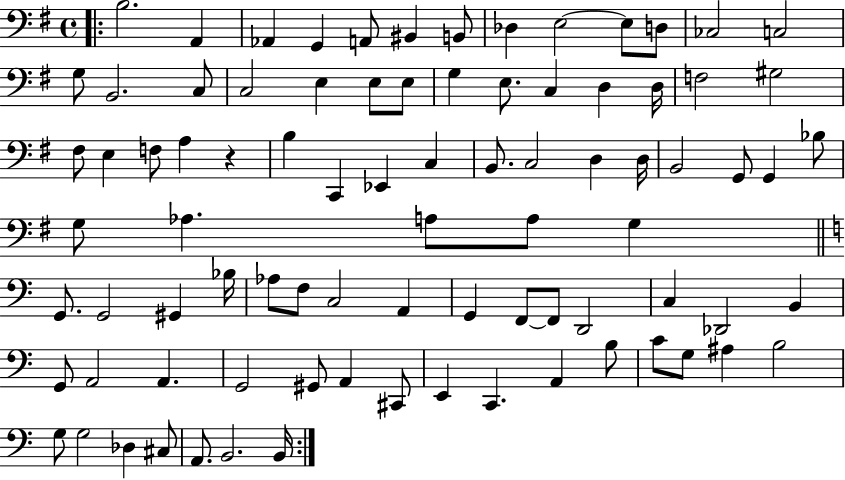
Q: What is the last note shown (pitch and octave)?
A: B2